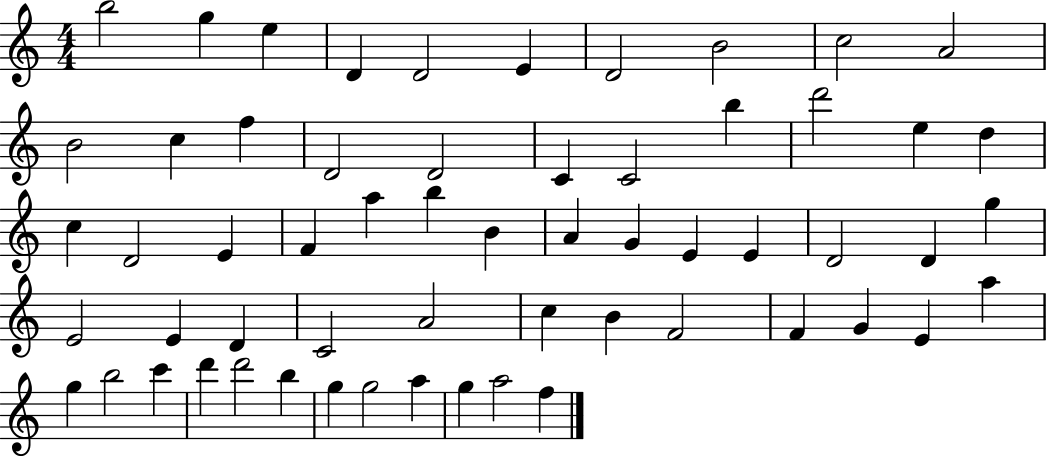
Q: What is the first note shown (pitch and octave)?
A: B5